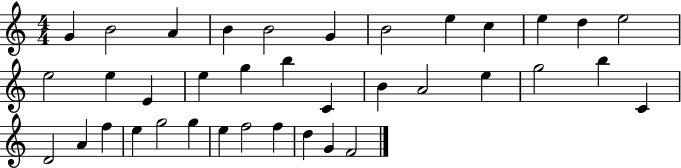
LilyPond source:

{
  \clef treble
  \numericTimeSignature
  \time 4/4
  \key c \major
  g'4 b'2 a'4 | b'4 b'2 g'4 | b'2 e''4 c''4 | e''4 d''4 e''2 | \break e''2 e''4 e'4 | e''4 g''4 b''4 c'4 | b'4 a'2 e''4 | g''2 b''4 c'4 | \break d'2 a'4 f''4 | e''4 g''2 g''4 | e''4 f''2 f''4 | d''4 g'4 f'2 | \break \bar "|."
}